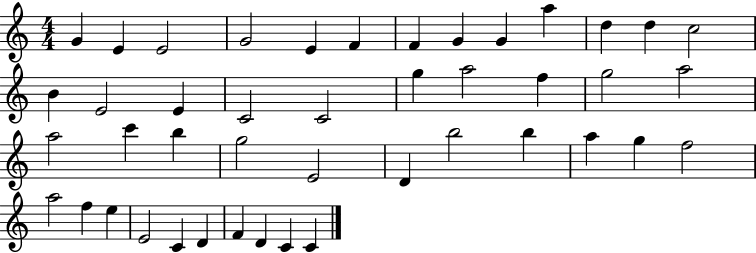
X:1
T:
M:4/4
L:1/8
K:C
G2 E2 E4 | G4 E2 F2 | F2 G2 G2 a2 | d2 d2 c4 |
B2 E4 E2 | C4 C4 | g2 a4 f2 | g4 a4 |
a4 c'2 b2 | g4 E4 | D2 b4 b2 | a2 g2 f4 |
a4 f2 e2 | E4 C2 D2 | F2 D2 C2 C2 |]